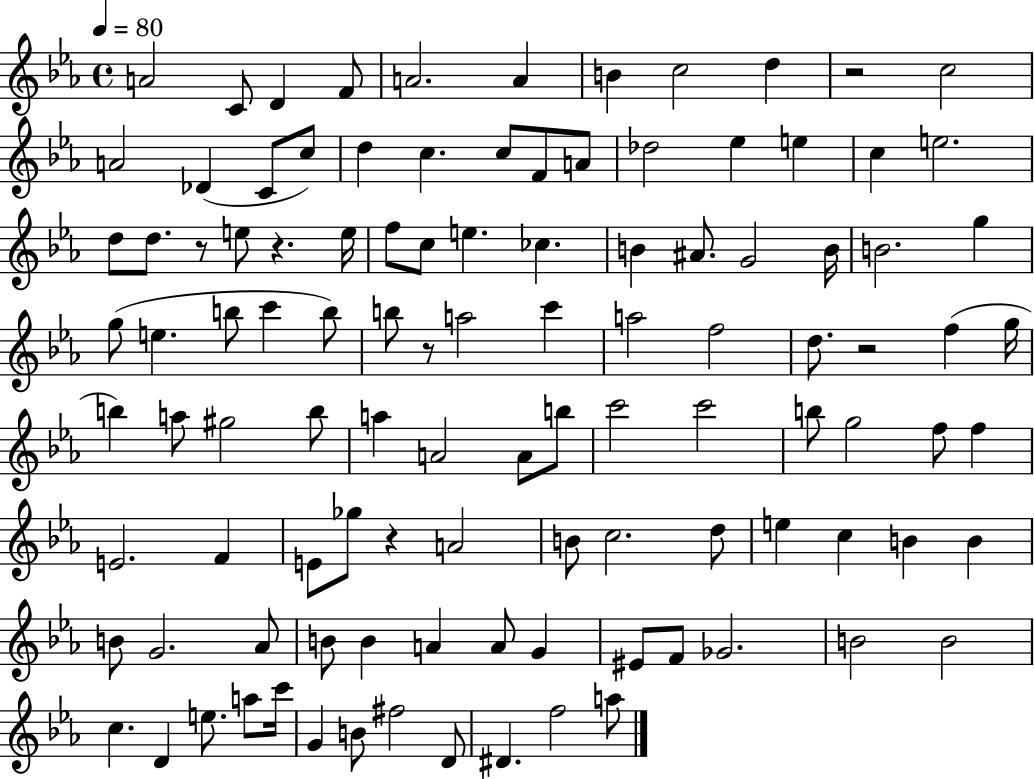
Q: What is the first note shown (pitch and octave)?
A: A4